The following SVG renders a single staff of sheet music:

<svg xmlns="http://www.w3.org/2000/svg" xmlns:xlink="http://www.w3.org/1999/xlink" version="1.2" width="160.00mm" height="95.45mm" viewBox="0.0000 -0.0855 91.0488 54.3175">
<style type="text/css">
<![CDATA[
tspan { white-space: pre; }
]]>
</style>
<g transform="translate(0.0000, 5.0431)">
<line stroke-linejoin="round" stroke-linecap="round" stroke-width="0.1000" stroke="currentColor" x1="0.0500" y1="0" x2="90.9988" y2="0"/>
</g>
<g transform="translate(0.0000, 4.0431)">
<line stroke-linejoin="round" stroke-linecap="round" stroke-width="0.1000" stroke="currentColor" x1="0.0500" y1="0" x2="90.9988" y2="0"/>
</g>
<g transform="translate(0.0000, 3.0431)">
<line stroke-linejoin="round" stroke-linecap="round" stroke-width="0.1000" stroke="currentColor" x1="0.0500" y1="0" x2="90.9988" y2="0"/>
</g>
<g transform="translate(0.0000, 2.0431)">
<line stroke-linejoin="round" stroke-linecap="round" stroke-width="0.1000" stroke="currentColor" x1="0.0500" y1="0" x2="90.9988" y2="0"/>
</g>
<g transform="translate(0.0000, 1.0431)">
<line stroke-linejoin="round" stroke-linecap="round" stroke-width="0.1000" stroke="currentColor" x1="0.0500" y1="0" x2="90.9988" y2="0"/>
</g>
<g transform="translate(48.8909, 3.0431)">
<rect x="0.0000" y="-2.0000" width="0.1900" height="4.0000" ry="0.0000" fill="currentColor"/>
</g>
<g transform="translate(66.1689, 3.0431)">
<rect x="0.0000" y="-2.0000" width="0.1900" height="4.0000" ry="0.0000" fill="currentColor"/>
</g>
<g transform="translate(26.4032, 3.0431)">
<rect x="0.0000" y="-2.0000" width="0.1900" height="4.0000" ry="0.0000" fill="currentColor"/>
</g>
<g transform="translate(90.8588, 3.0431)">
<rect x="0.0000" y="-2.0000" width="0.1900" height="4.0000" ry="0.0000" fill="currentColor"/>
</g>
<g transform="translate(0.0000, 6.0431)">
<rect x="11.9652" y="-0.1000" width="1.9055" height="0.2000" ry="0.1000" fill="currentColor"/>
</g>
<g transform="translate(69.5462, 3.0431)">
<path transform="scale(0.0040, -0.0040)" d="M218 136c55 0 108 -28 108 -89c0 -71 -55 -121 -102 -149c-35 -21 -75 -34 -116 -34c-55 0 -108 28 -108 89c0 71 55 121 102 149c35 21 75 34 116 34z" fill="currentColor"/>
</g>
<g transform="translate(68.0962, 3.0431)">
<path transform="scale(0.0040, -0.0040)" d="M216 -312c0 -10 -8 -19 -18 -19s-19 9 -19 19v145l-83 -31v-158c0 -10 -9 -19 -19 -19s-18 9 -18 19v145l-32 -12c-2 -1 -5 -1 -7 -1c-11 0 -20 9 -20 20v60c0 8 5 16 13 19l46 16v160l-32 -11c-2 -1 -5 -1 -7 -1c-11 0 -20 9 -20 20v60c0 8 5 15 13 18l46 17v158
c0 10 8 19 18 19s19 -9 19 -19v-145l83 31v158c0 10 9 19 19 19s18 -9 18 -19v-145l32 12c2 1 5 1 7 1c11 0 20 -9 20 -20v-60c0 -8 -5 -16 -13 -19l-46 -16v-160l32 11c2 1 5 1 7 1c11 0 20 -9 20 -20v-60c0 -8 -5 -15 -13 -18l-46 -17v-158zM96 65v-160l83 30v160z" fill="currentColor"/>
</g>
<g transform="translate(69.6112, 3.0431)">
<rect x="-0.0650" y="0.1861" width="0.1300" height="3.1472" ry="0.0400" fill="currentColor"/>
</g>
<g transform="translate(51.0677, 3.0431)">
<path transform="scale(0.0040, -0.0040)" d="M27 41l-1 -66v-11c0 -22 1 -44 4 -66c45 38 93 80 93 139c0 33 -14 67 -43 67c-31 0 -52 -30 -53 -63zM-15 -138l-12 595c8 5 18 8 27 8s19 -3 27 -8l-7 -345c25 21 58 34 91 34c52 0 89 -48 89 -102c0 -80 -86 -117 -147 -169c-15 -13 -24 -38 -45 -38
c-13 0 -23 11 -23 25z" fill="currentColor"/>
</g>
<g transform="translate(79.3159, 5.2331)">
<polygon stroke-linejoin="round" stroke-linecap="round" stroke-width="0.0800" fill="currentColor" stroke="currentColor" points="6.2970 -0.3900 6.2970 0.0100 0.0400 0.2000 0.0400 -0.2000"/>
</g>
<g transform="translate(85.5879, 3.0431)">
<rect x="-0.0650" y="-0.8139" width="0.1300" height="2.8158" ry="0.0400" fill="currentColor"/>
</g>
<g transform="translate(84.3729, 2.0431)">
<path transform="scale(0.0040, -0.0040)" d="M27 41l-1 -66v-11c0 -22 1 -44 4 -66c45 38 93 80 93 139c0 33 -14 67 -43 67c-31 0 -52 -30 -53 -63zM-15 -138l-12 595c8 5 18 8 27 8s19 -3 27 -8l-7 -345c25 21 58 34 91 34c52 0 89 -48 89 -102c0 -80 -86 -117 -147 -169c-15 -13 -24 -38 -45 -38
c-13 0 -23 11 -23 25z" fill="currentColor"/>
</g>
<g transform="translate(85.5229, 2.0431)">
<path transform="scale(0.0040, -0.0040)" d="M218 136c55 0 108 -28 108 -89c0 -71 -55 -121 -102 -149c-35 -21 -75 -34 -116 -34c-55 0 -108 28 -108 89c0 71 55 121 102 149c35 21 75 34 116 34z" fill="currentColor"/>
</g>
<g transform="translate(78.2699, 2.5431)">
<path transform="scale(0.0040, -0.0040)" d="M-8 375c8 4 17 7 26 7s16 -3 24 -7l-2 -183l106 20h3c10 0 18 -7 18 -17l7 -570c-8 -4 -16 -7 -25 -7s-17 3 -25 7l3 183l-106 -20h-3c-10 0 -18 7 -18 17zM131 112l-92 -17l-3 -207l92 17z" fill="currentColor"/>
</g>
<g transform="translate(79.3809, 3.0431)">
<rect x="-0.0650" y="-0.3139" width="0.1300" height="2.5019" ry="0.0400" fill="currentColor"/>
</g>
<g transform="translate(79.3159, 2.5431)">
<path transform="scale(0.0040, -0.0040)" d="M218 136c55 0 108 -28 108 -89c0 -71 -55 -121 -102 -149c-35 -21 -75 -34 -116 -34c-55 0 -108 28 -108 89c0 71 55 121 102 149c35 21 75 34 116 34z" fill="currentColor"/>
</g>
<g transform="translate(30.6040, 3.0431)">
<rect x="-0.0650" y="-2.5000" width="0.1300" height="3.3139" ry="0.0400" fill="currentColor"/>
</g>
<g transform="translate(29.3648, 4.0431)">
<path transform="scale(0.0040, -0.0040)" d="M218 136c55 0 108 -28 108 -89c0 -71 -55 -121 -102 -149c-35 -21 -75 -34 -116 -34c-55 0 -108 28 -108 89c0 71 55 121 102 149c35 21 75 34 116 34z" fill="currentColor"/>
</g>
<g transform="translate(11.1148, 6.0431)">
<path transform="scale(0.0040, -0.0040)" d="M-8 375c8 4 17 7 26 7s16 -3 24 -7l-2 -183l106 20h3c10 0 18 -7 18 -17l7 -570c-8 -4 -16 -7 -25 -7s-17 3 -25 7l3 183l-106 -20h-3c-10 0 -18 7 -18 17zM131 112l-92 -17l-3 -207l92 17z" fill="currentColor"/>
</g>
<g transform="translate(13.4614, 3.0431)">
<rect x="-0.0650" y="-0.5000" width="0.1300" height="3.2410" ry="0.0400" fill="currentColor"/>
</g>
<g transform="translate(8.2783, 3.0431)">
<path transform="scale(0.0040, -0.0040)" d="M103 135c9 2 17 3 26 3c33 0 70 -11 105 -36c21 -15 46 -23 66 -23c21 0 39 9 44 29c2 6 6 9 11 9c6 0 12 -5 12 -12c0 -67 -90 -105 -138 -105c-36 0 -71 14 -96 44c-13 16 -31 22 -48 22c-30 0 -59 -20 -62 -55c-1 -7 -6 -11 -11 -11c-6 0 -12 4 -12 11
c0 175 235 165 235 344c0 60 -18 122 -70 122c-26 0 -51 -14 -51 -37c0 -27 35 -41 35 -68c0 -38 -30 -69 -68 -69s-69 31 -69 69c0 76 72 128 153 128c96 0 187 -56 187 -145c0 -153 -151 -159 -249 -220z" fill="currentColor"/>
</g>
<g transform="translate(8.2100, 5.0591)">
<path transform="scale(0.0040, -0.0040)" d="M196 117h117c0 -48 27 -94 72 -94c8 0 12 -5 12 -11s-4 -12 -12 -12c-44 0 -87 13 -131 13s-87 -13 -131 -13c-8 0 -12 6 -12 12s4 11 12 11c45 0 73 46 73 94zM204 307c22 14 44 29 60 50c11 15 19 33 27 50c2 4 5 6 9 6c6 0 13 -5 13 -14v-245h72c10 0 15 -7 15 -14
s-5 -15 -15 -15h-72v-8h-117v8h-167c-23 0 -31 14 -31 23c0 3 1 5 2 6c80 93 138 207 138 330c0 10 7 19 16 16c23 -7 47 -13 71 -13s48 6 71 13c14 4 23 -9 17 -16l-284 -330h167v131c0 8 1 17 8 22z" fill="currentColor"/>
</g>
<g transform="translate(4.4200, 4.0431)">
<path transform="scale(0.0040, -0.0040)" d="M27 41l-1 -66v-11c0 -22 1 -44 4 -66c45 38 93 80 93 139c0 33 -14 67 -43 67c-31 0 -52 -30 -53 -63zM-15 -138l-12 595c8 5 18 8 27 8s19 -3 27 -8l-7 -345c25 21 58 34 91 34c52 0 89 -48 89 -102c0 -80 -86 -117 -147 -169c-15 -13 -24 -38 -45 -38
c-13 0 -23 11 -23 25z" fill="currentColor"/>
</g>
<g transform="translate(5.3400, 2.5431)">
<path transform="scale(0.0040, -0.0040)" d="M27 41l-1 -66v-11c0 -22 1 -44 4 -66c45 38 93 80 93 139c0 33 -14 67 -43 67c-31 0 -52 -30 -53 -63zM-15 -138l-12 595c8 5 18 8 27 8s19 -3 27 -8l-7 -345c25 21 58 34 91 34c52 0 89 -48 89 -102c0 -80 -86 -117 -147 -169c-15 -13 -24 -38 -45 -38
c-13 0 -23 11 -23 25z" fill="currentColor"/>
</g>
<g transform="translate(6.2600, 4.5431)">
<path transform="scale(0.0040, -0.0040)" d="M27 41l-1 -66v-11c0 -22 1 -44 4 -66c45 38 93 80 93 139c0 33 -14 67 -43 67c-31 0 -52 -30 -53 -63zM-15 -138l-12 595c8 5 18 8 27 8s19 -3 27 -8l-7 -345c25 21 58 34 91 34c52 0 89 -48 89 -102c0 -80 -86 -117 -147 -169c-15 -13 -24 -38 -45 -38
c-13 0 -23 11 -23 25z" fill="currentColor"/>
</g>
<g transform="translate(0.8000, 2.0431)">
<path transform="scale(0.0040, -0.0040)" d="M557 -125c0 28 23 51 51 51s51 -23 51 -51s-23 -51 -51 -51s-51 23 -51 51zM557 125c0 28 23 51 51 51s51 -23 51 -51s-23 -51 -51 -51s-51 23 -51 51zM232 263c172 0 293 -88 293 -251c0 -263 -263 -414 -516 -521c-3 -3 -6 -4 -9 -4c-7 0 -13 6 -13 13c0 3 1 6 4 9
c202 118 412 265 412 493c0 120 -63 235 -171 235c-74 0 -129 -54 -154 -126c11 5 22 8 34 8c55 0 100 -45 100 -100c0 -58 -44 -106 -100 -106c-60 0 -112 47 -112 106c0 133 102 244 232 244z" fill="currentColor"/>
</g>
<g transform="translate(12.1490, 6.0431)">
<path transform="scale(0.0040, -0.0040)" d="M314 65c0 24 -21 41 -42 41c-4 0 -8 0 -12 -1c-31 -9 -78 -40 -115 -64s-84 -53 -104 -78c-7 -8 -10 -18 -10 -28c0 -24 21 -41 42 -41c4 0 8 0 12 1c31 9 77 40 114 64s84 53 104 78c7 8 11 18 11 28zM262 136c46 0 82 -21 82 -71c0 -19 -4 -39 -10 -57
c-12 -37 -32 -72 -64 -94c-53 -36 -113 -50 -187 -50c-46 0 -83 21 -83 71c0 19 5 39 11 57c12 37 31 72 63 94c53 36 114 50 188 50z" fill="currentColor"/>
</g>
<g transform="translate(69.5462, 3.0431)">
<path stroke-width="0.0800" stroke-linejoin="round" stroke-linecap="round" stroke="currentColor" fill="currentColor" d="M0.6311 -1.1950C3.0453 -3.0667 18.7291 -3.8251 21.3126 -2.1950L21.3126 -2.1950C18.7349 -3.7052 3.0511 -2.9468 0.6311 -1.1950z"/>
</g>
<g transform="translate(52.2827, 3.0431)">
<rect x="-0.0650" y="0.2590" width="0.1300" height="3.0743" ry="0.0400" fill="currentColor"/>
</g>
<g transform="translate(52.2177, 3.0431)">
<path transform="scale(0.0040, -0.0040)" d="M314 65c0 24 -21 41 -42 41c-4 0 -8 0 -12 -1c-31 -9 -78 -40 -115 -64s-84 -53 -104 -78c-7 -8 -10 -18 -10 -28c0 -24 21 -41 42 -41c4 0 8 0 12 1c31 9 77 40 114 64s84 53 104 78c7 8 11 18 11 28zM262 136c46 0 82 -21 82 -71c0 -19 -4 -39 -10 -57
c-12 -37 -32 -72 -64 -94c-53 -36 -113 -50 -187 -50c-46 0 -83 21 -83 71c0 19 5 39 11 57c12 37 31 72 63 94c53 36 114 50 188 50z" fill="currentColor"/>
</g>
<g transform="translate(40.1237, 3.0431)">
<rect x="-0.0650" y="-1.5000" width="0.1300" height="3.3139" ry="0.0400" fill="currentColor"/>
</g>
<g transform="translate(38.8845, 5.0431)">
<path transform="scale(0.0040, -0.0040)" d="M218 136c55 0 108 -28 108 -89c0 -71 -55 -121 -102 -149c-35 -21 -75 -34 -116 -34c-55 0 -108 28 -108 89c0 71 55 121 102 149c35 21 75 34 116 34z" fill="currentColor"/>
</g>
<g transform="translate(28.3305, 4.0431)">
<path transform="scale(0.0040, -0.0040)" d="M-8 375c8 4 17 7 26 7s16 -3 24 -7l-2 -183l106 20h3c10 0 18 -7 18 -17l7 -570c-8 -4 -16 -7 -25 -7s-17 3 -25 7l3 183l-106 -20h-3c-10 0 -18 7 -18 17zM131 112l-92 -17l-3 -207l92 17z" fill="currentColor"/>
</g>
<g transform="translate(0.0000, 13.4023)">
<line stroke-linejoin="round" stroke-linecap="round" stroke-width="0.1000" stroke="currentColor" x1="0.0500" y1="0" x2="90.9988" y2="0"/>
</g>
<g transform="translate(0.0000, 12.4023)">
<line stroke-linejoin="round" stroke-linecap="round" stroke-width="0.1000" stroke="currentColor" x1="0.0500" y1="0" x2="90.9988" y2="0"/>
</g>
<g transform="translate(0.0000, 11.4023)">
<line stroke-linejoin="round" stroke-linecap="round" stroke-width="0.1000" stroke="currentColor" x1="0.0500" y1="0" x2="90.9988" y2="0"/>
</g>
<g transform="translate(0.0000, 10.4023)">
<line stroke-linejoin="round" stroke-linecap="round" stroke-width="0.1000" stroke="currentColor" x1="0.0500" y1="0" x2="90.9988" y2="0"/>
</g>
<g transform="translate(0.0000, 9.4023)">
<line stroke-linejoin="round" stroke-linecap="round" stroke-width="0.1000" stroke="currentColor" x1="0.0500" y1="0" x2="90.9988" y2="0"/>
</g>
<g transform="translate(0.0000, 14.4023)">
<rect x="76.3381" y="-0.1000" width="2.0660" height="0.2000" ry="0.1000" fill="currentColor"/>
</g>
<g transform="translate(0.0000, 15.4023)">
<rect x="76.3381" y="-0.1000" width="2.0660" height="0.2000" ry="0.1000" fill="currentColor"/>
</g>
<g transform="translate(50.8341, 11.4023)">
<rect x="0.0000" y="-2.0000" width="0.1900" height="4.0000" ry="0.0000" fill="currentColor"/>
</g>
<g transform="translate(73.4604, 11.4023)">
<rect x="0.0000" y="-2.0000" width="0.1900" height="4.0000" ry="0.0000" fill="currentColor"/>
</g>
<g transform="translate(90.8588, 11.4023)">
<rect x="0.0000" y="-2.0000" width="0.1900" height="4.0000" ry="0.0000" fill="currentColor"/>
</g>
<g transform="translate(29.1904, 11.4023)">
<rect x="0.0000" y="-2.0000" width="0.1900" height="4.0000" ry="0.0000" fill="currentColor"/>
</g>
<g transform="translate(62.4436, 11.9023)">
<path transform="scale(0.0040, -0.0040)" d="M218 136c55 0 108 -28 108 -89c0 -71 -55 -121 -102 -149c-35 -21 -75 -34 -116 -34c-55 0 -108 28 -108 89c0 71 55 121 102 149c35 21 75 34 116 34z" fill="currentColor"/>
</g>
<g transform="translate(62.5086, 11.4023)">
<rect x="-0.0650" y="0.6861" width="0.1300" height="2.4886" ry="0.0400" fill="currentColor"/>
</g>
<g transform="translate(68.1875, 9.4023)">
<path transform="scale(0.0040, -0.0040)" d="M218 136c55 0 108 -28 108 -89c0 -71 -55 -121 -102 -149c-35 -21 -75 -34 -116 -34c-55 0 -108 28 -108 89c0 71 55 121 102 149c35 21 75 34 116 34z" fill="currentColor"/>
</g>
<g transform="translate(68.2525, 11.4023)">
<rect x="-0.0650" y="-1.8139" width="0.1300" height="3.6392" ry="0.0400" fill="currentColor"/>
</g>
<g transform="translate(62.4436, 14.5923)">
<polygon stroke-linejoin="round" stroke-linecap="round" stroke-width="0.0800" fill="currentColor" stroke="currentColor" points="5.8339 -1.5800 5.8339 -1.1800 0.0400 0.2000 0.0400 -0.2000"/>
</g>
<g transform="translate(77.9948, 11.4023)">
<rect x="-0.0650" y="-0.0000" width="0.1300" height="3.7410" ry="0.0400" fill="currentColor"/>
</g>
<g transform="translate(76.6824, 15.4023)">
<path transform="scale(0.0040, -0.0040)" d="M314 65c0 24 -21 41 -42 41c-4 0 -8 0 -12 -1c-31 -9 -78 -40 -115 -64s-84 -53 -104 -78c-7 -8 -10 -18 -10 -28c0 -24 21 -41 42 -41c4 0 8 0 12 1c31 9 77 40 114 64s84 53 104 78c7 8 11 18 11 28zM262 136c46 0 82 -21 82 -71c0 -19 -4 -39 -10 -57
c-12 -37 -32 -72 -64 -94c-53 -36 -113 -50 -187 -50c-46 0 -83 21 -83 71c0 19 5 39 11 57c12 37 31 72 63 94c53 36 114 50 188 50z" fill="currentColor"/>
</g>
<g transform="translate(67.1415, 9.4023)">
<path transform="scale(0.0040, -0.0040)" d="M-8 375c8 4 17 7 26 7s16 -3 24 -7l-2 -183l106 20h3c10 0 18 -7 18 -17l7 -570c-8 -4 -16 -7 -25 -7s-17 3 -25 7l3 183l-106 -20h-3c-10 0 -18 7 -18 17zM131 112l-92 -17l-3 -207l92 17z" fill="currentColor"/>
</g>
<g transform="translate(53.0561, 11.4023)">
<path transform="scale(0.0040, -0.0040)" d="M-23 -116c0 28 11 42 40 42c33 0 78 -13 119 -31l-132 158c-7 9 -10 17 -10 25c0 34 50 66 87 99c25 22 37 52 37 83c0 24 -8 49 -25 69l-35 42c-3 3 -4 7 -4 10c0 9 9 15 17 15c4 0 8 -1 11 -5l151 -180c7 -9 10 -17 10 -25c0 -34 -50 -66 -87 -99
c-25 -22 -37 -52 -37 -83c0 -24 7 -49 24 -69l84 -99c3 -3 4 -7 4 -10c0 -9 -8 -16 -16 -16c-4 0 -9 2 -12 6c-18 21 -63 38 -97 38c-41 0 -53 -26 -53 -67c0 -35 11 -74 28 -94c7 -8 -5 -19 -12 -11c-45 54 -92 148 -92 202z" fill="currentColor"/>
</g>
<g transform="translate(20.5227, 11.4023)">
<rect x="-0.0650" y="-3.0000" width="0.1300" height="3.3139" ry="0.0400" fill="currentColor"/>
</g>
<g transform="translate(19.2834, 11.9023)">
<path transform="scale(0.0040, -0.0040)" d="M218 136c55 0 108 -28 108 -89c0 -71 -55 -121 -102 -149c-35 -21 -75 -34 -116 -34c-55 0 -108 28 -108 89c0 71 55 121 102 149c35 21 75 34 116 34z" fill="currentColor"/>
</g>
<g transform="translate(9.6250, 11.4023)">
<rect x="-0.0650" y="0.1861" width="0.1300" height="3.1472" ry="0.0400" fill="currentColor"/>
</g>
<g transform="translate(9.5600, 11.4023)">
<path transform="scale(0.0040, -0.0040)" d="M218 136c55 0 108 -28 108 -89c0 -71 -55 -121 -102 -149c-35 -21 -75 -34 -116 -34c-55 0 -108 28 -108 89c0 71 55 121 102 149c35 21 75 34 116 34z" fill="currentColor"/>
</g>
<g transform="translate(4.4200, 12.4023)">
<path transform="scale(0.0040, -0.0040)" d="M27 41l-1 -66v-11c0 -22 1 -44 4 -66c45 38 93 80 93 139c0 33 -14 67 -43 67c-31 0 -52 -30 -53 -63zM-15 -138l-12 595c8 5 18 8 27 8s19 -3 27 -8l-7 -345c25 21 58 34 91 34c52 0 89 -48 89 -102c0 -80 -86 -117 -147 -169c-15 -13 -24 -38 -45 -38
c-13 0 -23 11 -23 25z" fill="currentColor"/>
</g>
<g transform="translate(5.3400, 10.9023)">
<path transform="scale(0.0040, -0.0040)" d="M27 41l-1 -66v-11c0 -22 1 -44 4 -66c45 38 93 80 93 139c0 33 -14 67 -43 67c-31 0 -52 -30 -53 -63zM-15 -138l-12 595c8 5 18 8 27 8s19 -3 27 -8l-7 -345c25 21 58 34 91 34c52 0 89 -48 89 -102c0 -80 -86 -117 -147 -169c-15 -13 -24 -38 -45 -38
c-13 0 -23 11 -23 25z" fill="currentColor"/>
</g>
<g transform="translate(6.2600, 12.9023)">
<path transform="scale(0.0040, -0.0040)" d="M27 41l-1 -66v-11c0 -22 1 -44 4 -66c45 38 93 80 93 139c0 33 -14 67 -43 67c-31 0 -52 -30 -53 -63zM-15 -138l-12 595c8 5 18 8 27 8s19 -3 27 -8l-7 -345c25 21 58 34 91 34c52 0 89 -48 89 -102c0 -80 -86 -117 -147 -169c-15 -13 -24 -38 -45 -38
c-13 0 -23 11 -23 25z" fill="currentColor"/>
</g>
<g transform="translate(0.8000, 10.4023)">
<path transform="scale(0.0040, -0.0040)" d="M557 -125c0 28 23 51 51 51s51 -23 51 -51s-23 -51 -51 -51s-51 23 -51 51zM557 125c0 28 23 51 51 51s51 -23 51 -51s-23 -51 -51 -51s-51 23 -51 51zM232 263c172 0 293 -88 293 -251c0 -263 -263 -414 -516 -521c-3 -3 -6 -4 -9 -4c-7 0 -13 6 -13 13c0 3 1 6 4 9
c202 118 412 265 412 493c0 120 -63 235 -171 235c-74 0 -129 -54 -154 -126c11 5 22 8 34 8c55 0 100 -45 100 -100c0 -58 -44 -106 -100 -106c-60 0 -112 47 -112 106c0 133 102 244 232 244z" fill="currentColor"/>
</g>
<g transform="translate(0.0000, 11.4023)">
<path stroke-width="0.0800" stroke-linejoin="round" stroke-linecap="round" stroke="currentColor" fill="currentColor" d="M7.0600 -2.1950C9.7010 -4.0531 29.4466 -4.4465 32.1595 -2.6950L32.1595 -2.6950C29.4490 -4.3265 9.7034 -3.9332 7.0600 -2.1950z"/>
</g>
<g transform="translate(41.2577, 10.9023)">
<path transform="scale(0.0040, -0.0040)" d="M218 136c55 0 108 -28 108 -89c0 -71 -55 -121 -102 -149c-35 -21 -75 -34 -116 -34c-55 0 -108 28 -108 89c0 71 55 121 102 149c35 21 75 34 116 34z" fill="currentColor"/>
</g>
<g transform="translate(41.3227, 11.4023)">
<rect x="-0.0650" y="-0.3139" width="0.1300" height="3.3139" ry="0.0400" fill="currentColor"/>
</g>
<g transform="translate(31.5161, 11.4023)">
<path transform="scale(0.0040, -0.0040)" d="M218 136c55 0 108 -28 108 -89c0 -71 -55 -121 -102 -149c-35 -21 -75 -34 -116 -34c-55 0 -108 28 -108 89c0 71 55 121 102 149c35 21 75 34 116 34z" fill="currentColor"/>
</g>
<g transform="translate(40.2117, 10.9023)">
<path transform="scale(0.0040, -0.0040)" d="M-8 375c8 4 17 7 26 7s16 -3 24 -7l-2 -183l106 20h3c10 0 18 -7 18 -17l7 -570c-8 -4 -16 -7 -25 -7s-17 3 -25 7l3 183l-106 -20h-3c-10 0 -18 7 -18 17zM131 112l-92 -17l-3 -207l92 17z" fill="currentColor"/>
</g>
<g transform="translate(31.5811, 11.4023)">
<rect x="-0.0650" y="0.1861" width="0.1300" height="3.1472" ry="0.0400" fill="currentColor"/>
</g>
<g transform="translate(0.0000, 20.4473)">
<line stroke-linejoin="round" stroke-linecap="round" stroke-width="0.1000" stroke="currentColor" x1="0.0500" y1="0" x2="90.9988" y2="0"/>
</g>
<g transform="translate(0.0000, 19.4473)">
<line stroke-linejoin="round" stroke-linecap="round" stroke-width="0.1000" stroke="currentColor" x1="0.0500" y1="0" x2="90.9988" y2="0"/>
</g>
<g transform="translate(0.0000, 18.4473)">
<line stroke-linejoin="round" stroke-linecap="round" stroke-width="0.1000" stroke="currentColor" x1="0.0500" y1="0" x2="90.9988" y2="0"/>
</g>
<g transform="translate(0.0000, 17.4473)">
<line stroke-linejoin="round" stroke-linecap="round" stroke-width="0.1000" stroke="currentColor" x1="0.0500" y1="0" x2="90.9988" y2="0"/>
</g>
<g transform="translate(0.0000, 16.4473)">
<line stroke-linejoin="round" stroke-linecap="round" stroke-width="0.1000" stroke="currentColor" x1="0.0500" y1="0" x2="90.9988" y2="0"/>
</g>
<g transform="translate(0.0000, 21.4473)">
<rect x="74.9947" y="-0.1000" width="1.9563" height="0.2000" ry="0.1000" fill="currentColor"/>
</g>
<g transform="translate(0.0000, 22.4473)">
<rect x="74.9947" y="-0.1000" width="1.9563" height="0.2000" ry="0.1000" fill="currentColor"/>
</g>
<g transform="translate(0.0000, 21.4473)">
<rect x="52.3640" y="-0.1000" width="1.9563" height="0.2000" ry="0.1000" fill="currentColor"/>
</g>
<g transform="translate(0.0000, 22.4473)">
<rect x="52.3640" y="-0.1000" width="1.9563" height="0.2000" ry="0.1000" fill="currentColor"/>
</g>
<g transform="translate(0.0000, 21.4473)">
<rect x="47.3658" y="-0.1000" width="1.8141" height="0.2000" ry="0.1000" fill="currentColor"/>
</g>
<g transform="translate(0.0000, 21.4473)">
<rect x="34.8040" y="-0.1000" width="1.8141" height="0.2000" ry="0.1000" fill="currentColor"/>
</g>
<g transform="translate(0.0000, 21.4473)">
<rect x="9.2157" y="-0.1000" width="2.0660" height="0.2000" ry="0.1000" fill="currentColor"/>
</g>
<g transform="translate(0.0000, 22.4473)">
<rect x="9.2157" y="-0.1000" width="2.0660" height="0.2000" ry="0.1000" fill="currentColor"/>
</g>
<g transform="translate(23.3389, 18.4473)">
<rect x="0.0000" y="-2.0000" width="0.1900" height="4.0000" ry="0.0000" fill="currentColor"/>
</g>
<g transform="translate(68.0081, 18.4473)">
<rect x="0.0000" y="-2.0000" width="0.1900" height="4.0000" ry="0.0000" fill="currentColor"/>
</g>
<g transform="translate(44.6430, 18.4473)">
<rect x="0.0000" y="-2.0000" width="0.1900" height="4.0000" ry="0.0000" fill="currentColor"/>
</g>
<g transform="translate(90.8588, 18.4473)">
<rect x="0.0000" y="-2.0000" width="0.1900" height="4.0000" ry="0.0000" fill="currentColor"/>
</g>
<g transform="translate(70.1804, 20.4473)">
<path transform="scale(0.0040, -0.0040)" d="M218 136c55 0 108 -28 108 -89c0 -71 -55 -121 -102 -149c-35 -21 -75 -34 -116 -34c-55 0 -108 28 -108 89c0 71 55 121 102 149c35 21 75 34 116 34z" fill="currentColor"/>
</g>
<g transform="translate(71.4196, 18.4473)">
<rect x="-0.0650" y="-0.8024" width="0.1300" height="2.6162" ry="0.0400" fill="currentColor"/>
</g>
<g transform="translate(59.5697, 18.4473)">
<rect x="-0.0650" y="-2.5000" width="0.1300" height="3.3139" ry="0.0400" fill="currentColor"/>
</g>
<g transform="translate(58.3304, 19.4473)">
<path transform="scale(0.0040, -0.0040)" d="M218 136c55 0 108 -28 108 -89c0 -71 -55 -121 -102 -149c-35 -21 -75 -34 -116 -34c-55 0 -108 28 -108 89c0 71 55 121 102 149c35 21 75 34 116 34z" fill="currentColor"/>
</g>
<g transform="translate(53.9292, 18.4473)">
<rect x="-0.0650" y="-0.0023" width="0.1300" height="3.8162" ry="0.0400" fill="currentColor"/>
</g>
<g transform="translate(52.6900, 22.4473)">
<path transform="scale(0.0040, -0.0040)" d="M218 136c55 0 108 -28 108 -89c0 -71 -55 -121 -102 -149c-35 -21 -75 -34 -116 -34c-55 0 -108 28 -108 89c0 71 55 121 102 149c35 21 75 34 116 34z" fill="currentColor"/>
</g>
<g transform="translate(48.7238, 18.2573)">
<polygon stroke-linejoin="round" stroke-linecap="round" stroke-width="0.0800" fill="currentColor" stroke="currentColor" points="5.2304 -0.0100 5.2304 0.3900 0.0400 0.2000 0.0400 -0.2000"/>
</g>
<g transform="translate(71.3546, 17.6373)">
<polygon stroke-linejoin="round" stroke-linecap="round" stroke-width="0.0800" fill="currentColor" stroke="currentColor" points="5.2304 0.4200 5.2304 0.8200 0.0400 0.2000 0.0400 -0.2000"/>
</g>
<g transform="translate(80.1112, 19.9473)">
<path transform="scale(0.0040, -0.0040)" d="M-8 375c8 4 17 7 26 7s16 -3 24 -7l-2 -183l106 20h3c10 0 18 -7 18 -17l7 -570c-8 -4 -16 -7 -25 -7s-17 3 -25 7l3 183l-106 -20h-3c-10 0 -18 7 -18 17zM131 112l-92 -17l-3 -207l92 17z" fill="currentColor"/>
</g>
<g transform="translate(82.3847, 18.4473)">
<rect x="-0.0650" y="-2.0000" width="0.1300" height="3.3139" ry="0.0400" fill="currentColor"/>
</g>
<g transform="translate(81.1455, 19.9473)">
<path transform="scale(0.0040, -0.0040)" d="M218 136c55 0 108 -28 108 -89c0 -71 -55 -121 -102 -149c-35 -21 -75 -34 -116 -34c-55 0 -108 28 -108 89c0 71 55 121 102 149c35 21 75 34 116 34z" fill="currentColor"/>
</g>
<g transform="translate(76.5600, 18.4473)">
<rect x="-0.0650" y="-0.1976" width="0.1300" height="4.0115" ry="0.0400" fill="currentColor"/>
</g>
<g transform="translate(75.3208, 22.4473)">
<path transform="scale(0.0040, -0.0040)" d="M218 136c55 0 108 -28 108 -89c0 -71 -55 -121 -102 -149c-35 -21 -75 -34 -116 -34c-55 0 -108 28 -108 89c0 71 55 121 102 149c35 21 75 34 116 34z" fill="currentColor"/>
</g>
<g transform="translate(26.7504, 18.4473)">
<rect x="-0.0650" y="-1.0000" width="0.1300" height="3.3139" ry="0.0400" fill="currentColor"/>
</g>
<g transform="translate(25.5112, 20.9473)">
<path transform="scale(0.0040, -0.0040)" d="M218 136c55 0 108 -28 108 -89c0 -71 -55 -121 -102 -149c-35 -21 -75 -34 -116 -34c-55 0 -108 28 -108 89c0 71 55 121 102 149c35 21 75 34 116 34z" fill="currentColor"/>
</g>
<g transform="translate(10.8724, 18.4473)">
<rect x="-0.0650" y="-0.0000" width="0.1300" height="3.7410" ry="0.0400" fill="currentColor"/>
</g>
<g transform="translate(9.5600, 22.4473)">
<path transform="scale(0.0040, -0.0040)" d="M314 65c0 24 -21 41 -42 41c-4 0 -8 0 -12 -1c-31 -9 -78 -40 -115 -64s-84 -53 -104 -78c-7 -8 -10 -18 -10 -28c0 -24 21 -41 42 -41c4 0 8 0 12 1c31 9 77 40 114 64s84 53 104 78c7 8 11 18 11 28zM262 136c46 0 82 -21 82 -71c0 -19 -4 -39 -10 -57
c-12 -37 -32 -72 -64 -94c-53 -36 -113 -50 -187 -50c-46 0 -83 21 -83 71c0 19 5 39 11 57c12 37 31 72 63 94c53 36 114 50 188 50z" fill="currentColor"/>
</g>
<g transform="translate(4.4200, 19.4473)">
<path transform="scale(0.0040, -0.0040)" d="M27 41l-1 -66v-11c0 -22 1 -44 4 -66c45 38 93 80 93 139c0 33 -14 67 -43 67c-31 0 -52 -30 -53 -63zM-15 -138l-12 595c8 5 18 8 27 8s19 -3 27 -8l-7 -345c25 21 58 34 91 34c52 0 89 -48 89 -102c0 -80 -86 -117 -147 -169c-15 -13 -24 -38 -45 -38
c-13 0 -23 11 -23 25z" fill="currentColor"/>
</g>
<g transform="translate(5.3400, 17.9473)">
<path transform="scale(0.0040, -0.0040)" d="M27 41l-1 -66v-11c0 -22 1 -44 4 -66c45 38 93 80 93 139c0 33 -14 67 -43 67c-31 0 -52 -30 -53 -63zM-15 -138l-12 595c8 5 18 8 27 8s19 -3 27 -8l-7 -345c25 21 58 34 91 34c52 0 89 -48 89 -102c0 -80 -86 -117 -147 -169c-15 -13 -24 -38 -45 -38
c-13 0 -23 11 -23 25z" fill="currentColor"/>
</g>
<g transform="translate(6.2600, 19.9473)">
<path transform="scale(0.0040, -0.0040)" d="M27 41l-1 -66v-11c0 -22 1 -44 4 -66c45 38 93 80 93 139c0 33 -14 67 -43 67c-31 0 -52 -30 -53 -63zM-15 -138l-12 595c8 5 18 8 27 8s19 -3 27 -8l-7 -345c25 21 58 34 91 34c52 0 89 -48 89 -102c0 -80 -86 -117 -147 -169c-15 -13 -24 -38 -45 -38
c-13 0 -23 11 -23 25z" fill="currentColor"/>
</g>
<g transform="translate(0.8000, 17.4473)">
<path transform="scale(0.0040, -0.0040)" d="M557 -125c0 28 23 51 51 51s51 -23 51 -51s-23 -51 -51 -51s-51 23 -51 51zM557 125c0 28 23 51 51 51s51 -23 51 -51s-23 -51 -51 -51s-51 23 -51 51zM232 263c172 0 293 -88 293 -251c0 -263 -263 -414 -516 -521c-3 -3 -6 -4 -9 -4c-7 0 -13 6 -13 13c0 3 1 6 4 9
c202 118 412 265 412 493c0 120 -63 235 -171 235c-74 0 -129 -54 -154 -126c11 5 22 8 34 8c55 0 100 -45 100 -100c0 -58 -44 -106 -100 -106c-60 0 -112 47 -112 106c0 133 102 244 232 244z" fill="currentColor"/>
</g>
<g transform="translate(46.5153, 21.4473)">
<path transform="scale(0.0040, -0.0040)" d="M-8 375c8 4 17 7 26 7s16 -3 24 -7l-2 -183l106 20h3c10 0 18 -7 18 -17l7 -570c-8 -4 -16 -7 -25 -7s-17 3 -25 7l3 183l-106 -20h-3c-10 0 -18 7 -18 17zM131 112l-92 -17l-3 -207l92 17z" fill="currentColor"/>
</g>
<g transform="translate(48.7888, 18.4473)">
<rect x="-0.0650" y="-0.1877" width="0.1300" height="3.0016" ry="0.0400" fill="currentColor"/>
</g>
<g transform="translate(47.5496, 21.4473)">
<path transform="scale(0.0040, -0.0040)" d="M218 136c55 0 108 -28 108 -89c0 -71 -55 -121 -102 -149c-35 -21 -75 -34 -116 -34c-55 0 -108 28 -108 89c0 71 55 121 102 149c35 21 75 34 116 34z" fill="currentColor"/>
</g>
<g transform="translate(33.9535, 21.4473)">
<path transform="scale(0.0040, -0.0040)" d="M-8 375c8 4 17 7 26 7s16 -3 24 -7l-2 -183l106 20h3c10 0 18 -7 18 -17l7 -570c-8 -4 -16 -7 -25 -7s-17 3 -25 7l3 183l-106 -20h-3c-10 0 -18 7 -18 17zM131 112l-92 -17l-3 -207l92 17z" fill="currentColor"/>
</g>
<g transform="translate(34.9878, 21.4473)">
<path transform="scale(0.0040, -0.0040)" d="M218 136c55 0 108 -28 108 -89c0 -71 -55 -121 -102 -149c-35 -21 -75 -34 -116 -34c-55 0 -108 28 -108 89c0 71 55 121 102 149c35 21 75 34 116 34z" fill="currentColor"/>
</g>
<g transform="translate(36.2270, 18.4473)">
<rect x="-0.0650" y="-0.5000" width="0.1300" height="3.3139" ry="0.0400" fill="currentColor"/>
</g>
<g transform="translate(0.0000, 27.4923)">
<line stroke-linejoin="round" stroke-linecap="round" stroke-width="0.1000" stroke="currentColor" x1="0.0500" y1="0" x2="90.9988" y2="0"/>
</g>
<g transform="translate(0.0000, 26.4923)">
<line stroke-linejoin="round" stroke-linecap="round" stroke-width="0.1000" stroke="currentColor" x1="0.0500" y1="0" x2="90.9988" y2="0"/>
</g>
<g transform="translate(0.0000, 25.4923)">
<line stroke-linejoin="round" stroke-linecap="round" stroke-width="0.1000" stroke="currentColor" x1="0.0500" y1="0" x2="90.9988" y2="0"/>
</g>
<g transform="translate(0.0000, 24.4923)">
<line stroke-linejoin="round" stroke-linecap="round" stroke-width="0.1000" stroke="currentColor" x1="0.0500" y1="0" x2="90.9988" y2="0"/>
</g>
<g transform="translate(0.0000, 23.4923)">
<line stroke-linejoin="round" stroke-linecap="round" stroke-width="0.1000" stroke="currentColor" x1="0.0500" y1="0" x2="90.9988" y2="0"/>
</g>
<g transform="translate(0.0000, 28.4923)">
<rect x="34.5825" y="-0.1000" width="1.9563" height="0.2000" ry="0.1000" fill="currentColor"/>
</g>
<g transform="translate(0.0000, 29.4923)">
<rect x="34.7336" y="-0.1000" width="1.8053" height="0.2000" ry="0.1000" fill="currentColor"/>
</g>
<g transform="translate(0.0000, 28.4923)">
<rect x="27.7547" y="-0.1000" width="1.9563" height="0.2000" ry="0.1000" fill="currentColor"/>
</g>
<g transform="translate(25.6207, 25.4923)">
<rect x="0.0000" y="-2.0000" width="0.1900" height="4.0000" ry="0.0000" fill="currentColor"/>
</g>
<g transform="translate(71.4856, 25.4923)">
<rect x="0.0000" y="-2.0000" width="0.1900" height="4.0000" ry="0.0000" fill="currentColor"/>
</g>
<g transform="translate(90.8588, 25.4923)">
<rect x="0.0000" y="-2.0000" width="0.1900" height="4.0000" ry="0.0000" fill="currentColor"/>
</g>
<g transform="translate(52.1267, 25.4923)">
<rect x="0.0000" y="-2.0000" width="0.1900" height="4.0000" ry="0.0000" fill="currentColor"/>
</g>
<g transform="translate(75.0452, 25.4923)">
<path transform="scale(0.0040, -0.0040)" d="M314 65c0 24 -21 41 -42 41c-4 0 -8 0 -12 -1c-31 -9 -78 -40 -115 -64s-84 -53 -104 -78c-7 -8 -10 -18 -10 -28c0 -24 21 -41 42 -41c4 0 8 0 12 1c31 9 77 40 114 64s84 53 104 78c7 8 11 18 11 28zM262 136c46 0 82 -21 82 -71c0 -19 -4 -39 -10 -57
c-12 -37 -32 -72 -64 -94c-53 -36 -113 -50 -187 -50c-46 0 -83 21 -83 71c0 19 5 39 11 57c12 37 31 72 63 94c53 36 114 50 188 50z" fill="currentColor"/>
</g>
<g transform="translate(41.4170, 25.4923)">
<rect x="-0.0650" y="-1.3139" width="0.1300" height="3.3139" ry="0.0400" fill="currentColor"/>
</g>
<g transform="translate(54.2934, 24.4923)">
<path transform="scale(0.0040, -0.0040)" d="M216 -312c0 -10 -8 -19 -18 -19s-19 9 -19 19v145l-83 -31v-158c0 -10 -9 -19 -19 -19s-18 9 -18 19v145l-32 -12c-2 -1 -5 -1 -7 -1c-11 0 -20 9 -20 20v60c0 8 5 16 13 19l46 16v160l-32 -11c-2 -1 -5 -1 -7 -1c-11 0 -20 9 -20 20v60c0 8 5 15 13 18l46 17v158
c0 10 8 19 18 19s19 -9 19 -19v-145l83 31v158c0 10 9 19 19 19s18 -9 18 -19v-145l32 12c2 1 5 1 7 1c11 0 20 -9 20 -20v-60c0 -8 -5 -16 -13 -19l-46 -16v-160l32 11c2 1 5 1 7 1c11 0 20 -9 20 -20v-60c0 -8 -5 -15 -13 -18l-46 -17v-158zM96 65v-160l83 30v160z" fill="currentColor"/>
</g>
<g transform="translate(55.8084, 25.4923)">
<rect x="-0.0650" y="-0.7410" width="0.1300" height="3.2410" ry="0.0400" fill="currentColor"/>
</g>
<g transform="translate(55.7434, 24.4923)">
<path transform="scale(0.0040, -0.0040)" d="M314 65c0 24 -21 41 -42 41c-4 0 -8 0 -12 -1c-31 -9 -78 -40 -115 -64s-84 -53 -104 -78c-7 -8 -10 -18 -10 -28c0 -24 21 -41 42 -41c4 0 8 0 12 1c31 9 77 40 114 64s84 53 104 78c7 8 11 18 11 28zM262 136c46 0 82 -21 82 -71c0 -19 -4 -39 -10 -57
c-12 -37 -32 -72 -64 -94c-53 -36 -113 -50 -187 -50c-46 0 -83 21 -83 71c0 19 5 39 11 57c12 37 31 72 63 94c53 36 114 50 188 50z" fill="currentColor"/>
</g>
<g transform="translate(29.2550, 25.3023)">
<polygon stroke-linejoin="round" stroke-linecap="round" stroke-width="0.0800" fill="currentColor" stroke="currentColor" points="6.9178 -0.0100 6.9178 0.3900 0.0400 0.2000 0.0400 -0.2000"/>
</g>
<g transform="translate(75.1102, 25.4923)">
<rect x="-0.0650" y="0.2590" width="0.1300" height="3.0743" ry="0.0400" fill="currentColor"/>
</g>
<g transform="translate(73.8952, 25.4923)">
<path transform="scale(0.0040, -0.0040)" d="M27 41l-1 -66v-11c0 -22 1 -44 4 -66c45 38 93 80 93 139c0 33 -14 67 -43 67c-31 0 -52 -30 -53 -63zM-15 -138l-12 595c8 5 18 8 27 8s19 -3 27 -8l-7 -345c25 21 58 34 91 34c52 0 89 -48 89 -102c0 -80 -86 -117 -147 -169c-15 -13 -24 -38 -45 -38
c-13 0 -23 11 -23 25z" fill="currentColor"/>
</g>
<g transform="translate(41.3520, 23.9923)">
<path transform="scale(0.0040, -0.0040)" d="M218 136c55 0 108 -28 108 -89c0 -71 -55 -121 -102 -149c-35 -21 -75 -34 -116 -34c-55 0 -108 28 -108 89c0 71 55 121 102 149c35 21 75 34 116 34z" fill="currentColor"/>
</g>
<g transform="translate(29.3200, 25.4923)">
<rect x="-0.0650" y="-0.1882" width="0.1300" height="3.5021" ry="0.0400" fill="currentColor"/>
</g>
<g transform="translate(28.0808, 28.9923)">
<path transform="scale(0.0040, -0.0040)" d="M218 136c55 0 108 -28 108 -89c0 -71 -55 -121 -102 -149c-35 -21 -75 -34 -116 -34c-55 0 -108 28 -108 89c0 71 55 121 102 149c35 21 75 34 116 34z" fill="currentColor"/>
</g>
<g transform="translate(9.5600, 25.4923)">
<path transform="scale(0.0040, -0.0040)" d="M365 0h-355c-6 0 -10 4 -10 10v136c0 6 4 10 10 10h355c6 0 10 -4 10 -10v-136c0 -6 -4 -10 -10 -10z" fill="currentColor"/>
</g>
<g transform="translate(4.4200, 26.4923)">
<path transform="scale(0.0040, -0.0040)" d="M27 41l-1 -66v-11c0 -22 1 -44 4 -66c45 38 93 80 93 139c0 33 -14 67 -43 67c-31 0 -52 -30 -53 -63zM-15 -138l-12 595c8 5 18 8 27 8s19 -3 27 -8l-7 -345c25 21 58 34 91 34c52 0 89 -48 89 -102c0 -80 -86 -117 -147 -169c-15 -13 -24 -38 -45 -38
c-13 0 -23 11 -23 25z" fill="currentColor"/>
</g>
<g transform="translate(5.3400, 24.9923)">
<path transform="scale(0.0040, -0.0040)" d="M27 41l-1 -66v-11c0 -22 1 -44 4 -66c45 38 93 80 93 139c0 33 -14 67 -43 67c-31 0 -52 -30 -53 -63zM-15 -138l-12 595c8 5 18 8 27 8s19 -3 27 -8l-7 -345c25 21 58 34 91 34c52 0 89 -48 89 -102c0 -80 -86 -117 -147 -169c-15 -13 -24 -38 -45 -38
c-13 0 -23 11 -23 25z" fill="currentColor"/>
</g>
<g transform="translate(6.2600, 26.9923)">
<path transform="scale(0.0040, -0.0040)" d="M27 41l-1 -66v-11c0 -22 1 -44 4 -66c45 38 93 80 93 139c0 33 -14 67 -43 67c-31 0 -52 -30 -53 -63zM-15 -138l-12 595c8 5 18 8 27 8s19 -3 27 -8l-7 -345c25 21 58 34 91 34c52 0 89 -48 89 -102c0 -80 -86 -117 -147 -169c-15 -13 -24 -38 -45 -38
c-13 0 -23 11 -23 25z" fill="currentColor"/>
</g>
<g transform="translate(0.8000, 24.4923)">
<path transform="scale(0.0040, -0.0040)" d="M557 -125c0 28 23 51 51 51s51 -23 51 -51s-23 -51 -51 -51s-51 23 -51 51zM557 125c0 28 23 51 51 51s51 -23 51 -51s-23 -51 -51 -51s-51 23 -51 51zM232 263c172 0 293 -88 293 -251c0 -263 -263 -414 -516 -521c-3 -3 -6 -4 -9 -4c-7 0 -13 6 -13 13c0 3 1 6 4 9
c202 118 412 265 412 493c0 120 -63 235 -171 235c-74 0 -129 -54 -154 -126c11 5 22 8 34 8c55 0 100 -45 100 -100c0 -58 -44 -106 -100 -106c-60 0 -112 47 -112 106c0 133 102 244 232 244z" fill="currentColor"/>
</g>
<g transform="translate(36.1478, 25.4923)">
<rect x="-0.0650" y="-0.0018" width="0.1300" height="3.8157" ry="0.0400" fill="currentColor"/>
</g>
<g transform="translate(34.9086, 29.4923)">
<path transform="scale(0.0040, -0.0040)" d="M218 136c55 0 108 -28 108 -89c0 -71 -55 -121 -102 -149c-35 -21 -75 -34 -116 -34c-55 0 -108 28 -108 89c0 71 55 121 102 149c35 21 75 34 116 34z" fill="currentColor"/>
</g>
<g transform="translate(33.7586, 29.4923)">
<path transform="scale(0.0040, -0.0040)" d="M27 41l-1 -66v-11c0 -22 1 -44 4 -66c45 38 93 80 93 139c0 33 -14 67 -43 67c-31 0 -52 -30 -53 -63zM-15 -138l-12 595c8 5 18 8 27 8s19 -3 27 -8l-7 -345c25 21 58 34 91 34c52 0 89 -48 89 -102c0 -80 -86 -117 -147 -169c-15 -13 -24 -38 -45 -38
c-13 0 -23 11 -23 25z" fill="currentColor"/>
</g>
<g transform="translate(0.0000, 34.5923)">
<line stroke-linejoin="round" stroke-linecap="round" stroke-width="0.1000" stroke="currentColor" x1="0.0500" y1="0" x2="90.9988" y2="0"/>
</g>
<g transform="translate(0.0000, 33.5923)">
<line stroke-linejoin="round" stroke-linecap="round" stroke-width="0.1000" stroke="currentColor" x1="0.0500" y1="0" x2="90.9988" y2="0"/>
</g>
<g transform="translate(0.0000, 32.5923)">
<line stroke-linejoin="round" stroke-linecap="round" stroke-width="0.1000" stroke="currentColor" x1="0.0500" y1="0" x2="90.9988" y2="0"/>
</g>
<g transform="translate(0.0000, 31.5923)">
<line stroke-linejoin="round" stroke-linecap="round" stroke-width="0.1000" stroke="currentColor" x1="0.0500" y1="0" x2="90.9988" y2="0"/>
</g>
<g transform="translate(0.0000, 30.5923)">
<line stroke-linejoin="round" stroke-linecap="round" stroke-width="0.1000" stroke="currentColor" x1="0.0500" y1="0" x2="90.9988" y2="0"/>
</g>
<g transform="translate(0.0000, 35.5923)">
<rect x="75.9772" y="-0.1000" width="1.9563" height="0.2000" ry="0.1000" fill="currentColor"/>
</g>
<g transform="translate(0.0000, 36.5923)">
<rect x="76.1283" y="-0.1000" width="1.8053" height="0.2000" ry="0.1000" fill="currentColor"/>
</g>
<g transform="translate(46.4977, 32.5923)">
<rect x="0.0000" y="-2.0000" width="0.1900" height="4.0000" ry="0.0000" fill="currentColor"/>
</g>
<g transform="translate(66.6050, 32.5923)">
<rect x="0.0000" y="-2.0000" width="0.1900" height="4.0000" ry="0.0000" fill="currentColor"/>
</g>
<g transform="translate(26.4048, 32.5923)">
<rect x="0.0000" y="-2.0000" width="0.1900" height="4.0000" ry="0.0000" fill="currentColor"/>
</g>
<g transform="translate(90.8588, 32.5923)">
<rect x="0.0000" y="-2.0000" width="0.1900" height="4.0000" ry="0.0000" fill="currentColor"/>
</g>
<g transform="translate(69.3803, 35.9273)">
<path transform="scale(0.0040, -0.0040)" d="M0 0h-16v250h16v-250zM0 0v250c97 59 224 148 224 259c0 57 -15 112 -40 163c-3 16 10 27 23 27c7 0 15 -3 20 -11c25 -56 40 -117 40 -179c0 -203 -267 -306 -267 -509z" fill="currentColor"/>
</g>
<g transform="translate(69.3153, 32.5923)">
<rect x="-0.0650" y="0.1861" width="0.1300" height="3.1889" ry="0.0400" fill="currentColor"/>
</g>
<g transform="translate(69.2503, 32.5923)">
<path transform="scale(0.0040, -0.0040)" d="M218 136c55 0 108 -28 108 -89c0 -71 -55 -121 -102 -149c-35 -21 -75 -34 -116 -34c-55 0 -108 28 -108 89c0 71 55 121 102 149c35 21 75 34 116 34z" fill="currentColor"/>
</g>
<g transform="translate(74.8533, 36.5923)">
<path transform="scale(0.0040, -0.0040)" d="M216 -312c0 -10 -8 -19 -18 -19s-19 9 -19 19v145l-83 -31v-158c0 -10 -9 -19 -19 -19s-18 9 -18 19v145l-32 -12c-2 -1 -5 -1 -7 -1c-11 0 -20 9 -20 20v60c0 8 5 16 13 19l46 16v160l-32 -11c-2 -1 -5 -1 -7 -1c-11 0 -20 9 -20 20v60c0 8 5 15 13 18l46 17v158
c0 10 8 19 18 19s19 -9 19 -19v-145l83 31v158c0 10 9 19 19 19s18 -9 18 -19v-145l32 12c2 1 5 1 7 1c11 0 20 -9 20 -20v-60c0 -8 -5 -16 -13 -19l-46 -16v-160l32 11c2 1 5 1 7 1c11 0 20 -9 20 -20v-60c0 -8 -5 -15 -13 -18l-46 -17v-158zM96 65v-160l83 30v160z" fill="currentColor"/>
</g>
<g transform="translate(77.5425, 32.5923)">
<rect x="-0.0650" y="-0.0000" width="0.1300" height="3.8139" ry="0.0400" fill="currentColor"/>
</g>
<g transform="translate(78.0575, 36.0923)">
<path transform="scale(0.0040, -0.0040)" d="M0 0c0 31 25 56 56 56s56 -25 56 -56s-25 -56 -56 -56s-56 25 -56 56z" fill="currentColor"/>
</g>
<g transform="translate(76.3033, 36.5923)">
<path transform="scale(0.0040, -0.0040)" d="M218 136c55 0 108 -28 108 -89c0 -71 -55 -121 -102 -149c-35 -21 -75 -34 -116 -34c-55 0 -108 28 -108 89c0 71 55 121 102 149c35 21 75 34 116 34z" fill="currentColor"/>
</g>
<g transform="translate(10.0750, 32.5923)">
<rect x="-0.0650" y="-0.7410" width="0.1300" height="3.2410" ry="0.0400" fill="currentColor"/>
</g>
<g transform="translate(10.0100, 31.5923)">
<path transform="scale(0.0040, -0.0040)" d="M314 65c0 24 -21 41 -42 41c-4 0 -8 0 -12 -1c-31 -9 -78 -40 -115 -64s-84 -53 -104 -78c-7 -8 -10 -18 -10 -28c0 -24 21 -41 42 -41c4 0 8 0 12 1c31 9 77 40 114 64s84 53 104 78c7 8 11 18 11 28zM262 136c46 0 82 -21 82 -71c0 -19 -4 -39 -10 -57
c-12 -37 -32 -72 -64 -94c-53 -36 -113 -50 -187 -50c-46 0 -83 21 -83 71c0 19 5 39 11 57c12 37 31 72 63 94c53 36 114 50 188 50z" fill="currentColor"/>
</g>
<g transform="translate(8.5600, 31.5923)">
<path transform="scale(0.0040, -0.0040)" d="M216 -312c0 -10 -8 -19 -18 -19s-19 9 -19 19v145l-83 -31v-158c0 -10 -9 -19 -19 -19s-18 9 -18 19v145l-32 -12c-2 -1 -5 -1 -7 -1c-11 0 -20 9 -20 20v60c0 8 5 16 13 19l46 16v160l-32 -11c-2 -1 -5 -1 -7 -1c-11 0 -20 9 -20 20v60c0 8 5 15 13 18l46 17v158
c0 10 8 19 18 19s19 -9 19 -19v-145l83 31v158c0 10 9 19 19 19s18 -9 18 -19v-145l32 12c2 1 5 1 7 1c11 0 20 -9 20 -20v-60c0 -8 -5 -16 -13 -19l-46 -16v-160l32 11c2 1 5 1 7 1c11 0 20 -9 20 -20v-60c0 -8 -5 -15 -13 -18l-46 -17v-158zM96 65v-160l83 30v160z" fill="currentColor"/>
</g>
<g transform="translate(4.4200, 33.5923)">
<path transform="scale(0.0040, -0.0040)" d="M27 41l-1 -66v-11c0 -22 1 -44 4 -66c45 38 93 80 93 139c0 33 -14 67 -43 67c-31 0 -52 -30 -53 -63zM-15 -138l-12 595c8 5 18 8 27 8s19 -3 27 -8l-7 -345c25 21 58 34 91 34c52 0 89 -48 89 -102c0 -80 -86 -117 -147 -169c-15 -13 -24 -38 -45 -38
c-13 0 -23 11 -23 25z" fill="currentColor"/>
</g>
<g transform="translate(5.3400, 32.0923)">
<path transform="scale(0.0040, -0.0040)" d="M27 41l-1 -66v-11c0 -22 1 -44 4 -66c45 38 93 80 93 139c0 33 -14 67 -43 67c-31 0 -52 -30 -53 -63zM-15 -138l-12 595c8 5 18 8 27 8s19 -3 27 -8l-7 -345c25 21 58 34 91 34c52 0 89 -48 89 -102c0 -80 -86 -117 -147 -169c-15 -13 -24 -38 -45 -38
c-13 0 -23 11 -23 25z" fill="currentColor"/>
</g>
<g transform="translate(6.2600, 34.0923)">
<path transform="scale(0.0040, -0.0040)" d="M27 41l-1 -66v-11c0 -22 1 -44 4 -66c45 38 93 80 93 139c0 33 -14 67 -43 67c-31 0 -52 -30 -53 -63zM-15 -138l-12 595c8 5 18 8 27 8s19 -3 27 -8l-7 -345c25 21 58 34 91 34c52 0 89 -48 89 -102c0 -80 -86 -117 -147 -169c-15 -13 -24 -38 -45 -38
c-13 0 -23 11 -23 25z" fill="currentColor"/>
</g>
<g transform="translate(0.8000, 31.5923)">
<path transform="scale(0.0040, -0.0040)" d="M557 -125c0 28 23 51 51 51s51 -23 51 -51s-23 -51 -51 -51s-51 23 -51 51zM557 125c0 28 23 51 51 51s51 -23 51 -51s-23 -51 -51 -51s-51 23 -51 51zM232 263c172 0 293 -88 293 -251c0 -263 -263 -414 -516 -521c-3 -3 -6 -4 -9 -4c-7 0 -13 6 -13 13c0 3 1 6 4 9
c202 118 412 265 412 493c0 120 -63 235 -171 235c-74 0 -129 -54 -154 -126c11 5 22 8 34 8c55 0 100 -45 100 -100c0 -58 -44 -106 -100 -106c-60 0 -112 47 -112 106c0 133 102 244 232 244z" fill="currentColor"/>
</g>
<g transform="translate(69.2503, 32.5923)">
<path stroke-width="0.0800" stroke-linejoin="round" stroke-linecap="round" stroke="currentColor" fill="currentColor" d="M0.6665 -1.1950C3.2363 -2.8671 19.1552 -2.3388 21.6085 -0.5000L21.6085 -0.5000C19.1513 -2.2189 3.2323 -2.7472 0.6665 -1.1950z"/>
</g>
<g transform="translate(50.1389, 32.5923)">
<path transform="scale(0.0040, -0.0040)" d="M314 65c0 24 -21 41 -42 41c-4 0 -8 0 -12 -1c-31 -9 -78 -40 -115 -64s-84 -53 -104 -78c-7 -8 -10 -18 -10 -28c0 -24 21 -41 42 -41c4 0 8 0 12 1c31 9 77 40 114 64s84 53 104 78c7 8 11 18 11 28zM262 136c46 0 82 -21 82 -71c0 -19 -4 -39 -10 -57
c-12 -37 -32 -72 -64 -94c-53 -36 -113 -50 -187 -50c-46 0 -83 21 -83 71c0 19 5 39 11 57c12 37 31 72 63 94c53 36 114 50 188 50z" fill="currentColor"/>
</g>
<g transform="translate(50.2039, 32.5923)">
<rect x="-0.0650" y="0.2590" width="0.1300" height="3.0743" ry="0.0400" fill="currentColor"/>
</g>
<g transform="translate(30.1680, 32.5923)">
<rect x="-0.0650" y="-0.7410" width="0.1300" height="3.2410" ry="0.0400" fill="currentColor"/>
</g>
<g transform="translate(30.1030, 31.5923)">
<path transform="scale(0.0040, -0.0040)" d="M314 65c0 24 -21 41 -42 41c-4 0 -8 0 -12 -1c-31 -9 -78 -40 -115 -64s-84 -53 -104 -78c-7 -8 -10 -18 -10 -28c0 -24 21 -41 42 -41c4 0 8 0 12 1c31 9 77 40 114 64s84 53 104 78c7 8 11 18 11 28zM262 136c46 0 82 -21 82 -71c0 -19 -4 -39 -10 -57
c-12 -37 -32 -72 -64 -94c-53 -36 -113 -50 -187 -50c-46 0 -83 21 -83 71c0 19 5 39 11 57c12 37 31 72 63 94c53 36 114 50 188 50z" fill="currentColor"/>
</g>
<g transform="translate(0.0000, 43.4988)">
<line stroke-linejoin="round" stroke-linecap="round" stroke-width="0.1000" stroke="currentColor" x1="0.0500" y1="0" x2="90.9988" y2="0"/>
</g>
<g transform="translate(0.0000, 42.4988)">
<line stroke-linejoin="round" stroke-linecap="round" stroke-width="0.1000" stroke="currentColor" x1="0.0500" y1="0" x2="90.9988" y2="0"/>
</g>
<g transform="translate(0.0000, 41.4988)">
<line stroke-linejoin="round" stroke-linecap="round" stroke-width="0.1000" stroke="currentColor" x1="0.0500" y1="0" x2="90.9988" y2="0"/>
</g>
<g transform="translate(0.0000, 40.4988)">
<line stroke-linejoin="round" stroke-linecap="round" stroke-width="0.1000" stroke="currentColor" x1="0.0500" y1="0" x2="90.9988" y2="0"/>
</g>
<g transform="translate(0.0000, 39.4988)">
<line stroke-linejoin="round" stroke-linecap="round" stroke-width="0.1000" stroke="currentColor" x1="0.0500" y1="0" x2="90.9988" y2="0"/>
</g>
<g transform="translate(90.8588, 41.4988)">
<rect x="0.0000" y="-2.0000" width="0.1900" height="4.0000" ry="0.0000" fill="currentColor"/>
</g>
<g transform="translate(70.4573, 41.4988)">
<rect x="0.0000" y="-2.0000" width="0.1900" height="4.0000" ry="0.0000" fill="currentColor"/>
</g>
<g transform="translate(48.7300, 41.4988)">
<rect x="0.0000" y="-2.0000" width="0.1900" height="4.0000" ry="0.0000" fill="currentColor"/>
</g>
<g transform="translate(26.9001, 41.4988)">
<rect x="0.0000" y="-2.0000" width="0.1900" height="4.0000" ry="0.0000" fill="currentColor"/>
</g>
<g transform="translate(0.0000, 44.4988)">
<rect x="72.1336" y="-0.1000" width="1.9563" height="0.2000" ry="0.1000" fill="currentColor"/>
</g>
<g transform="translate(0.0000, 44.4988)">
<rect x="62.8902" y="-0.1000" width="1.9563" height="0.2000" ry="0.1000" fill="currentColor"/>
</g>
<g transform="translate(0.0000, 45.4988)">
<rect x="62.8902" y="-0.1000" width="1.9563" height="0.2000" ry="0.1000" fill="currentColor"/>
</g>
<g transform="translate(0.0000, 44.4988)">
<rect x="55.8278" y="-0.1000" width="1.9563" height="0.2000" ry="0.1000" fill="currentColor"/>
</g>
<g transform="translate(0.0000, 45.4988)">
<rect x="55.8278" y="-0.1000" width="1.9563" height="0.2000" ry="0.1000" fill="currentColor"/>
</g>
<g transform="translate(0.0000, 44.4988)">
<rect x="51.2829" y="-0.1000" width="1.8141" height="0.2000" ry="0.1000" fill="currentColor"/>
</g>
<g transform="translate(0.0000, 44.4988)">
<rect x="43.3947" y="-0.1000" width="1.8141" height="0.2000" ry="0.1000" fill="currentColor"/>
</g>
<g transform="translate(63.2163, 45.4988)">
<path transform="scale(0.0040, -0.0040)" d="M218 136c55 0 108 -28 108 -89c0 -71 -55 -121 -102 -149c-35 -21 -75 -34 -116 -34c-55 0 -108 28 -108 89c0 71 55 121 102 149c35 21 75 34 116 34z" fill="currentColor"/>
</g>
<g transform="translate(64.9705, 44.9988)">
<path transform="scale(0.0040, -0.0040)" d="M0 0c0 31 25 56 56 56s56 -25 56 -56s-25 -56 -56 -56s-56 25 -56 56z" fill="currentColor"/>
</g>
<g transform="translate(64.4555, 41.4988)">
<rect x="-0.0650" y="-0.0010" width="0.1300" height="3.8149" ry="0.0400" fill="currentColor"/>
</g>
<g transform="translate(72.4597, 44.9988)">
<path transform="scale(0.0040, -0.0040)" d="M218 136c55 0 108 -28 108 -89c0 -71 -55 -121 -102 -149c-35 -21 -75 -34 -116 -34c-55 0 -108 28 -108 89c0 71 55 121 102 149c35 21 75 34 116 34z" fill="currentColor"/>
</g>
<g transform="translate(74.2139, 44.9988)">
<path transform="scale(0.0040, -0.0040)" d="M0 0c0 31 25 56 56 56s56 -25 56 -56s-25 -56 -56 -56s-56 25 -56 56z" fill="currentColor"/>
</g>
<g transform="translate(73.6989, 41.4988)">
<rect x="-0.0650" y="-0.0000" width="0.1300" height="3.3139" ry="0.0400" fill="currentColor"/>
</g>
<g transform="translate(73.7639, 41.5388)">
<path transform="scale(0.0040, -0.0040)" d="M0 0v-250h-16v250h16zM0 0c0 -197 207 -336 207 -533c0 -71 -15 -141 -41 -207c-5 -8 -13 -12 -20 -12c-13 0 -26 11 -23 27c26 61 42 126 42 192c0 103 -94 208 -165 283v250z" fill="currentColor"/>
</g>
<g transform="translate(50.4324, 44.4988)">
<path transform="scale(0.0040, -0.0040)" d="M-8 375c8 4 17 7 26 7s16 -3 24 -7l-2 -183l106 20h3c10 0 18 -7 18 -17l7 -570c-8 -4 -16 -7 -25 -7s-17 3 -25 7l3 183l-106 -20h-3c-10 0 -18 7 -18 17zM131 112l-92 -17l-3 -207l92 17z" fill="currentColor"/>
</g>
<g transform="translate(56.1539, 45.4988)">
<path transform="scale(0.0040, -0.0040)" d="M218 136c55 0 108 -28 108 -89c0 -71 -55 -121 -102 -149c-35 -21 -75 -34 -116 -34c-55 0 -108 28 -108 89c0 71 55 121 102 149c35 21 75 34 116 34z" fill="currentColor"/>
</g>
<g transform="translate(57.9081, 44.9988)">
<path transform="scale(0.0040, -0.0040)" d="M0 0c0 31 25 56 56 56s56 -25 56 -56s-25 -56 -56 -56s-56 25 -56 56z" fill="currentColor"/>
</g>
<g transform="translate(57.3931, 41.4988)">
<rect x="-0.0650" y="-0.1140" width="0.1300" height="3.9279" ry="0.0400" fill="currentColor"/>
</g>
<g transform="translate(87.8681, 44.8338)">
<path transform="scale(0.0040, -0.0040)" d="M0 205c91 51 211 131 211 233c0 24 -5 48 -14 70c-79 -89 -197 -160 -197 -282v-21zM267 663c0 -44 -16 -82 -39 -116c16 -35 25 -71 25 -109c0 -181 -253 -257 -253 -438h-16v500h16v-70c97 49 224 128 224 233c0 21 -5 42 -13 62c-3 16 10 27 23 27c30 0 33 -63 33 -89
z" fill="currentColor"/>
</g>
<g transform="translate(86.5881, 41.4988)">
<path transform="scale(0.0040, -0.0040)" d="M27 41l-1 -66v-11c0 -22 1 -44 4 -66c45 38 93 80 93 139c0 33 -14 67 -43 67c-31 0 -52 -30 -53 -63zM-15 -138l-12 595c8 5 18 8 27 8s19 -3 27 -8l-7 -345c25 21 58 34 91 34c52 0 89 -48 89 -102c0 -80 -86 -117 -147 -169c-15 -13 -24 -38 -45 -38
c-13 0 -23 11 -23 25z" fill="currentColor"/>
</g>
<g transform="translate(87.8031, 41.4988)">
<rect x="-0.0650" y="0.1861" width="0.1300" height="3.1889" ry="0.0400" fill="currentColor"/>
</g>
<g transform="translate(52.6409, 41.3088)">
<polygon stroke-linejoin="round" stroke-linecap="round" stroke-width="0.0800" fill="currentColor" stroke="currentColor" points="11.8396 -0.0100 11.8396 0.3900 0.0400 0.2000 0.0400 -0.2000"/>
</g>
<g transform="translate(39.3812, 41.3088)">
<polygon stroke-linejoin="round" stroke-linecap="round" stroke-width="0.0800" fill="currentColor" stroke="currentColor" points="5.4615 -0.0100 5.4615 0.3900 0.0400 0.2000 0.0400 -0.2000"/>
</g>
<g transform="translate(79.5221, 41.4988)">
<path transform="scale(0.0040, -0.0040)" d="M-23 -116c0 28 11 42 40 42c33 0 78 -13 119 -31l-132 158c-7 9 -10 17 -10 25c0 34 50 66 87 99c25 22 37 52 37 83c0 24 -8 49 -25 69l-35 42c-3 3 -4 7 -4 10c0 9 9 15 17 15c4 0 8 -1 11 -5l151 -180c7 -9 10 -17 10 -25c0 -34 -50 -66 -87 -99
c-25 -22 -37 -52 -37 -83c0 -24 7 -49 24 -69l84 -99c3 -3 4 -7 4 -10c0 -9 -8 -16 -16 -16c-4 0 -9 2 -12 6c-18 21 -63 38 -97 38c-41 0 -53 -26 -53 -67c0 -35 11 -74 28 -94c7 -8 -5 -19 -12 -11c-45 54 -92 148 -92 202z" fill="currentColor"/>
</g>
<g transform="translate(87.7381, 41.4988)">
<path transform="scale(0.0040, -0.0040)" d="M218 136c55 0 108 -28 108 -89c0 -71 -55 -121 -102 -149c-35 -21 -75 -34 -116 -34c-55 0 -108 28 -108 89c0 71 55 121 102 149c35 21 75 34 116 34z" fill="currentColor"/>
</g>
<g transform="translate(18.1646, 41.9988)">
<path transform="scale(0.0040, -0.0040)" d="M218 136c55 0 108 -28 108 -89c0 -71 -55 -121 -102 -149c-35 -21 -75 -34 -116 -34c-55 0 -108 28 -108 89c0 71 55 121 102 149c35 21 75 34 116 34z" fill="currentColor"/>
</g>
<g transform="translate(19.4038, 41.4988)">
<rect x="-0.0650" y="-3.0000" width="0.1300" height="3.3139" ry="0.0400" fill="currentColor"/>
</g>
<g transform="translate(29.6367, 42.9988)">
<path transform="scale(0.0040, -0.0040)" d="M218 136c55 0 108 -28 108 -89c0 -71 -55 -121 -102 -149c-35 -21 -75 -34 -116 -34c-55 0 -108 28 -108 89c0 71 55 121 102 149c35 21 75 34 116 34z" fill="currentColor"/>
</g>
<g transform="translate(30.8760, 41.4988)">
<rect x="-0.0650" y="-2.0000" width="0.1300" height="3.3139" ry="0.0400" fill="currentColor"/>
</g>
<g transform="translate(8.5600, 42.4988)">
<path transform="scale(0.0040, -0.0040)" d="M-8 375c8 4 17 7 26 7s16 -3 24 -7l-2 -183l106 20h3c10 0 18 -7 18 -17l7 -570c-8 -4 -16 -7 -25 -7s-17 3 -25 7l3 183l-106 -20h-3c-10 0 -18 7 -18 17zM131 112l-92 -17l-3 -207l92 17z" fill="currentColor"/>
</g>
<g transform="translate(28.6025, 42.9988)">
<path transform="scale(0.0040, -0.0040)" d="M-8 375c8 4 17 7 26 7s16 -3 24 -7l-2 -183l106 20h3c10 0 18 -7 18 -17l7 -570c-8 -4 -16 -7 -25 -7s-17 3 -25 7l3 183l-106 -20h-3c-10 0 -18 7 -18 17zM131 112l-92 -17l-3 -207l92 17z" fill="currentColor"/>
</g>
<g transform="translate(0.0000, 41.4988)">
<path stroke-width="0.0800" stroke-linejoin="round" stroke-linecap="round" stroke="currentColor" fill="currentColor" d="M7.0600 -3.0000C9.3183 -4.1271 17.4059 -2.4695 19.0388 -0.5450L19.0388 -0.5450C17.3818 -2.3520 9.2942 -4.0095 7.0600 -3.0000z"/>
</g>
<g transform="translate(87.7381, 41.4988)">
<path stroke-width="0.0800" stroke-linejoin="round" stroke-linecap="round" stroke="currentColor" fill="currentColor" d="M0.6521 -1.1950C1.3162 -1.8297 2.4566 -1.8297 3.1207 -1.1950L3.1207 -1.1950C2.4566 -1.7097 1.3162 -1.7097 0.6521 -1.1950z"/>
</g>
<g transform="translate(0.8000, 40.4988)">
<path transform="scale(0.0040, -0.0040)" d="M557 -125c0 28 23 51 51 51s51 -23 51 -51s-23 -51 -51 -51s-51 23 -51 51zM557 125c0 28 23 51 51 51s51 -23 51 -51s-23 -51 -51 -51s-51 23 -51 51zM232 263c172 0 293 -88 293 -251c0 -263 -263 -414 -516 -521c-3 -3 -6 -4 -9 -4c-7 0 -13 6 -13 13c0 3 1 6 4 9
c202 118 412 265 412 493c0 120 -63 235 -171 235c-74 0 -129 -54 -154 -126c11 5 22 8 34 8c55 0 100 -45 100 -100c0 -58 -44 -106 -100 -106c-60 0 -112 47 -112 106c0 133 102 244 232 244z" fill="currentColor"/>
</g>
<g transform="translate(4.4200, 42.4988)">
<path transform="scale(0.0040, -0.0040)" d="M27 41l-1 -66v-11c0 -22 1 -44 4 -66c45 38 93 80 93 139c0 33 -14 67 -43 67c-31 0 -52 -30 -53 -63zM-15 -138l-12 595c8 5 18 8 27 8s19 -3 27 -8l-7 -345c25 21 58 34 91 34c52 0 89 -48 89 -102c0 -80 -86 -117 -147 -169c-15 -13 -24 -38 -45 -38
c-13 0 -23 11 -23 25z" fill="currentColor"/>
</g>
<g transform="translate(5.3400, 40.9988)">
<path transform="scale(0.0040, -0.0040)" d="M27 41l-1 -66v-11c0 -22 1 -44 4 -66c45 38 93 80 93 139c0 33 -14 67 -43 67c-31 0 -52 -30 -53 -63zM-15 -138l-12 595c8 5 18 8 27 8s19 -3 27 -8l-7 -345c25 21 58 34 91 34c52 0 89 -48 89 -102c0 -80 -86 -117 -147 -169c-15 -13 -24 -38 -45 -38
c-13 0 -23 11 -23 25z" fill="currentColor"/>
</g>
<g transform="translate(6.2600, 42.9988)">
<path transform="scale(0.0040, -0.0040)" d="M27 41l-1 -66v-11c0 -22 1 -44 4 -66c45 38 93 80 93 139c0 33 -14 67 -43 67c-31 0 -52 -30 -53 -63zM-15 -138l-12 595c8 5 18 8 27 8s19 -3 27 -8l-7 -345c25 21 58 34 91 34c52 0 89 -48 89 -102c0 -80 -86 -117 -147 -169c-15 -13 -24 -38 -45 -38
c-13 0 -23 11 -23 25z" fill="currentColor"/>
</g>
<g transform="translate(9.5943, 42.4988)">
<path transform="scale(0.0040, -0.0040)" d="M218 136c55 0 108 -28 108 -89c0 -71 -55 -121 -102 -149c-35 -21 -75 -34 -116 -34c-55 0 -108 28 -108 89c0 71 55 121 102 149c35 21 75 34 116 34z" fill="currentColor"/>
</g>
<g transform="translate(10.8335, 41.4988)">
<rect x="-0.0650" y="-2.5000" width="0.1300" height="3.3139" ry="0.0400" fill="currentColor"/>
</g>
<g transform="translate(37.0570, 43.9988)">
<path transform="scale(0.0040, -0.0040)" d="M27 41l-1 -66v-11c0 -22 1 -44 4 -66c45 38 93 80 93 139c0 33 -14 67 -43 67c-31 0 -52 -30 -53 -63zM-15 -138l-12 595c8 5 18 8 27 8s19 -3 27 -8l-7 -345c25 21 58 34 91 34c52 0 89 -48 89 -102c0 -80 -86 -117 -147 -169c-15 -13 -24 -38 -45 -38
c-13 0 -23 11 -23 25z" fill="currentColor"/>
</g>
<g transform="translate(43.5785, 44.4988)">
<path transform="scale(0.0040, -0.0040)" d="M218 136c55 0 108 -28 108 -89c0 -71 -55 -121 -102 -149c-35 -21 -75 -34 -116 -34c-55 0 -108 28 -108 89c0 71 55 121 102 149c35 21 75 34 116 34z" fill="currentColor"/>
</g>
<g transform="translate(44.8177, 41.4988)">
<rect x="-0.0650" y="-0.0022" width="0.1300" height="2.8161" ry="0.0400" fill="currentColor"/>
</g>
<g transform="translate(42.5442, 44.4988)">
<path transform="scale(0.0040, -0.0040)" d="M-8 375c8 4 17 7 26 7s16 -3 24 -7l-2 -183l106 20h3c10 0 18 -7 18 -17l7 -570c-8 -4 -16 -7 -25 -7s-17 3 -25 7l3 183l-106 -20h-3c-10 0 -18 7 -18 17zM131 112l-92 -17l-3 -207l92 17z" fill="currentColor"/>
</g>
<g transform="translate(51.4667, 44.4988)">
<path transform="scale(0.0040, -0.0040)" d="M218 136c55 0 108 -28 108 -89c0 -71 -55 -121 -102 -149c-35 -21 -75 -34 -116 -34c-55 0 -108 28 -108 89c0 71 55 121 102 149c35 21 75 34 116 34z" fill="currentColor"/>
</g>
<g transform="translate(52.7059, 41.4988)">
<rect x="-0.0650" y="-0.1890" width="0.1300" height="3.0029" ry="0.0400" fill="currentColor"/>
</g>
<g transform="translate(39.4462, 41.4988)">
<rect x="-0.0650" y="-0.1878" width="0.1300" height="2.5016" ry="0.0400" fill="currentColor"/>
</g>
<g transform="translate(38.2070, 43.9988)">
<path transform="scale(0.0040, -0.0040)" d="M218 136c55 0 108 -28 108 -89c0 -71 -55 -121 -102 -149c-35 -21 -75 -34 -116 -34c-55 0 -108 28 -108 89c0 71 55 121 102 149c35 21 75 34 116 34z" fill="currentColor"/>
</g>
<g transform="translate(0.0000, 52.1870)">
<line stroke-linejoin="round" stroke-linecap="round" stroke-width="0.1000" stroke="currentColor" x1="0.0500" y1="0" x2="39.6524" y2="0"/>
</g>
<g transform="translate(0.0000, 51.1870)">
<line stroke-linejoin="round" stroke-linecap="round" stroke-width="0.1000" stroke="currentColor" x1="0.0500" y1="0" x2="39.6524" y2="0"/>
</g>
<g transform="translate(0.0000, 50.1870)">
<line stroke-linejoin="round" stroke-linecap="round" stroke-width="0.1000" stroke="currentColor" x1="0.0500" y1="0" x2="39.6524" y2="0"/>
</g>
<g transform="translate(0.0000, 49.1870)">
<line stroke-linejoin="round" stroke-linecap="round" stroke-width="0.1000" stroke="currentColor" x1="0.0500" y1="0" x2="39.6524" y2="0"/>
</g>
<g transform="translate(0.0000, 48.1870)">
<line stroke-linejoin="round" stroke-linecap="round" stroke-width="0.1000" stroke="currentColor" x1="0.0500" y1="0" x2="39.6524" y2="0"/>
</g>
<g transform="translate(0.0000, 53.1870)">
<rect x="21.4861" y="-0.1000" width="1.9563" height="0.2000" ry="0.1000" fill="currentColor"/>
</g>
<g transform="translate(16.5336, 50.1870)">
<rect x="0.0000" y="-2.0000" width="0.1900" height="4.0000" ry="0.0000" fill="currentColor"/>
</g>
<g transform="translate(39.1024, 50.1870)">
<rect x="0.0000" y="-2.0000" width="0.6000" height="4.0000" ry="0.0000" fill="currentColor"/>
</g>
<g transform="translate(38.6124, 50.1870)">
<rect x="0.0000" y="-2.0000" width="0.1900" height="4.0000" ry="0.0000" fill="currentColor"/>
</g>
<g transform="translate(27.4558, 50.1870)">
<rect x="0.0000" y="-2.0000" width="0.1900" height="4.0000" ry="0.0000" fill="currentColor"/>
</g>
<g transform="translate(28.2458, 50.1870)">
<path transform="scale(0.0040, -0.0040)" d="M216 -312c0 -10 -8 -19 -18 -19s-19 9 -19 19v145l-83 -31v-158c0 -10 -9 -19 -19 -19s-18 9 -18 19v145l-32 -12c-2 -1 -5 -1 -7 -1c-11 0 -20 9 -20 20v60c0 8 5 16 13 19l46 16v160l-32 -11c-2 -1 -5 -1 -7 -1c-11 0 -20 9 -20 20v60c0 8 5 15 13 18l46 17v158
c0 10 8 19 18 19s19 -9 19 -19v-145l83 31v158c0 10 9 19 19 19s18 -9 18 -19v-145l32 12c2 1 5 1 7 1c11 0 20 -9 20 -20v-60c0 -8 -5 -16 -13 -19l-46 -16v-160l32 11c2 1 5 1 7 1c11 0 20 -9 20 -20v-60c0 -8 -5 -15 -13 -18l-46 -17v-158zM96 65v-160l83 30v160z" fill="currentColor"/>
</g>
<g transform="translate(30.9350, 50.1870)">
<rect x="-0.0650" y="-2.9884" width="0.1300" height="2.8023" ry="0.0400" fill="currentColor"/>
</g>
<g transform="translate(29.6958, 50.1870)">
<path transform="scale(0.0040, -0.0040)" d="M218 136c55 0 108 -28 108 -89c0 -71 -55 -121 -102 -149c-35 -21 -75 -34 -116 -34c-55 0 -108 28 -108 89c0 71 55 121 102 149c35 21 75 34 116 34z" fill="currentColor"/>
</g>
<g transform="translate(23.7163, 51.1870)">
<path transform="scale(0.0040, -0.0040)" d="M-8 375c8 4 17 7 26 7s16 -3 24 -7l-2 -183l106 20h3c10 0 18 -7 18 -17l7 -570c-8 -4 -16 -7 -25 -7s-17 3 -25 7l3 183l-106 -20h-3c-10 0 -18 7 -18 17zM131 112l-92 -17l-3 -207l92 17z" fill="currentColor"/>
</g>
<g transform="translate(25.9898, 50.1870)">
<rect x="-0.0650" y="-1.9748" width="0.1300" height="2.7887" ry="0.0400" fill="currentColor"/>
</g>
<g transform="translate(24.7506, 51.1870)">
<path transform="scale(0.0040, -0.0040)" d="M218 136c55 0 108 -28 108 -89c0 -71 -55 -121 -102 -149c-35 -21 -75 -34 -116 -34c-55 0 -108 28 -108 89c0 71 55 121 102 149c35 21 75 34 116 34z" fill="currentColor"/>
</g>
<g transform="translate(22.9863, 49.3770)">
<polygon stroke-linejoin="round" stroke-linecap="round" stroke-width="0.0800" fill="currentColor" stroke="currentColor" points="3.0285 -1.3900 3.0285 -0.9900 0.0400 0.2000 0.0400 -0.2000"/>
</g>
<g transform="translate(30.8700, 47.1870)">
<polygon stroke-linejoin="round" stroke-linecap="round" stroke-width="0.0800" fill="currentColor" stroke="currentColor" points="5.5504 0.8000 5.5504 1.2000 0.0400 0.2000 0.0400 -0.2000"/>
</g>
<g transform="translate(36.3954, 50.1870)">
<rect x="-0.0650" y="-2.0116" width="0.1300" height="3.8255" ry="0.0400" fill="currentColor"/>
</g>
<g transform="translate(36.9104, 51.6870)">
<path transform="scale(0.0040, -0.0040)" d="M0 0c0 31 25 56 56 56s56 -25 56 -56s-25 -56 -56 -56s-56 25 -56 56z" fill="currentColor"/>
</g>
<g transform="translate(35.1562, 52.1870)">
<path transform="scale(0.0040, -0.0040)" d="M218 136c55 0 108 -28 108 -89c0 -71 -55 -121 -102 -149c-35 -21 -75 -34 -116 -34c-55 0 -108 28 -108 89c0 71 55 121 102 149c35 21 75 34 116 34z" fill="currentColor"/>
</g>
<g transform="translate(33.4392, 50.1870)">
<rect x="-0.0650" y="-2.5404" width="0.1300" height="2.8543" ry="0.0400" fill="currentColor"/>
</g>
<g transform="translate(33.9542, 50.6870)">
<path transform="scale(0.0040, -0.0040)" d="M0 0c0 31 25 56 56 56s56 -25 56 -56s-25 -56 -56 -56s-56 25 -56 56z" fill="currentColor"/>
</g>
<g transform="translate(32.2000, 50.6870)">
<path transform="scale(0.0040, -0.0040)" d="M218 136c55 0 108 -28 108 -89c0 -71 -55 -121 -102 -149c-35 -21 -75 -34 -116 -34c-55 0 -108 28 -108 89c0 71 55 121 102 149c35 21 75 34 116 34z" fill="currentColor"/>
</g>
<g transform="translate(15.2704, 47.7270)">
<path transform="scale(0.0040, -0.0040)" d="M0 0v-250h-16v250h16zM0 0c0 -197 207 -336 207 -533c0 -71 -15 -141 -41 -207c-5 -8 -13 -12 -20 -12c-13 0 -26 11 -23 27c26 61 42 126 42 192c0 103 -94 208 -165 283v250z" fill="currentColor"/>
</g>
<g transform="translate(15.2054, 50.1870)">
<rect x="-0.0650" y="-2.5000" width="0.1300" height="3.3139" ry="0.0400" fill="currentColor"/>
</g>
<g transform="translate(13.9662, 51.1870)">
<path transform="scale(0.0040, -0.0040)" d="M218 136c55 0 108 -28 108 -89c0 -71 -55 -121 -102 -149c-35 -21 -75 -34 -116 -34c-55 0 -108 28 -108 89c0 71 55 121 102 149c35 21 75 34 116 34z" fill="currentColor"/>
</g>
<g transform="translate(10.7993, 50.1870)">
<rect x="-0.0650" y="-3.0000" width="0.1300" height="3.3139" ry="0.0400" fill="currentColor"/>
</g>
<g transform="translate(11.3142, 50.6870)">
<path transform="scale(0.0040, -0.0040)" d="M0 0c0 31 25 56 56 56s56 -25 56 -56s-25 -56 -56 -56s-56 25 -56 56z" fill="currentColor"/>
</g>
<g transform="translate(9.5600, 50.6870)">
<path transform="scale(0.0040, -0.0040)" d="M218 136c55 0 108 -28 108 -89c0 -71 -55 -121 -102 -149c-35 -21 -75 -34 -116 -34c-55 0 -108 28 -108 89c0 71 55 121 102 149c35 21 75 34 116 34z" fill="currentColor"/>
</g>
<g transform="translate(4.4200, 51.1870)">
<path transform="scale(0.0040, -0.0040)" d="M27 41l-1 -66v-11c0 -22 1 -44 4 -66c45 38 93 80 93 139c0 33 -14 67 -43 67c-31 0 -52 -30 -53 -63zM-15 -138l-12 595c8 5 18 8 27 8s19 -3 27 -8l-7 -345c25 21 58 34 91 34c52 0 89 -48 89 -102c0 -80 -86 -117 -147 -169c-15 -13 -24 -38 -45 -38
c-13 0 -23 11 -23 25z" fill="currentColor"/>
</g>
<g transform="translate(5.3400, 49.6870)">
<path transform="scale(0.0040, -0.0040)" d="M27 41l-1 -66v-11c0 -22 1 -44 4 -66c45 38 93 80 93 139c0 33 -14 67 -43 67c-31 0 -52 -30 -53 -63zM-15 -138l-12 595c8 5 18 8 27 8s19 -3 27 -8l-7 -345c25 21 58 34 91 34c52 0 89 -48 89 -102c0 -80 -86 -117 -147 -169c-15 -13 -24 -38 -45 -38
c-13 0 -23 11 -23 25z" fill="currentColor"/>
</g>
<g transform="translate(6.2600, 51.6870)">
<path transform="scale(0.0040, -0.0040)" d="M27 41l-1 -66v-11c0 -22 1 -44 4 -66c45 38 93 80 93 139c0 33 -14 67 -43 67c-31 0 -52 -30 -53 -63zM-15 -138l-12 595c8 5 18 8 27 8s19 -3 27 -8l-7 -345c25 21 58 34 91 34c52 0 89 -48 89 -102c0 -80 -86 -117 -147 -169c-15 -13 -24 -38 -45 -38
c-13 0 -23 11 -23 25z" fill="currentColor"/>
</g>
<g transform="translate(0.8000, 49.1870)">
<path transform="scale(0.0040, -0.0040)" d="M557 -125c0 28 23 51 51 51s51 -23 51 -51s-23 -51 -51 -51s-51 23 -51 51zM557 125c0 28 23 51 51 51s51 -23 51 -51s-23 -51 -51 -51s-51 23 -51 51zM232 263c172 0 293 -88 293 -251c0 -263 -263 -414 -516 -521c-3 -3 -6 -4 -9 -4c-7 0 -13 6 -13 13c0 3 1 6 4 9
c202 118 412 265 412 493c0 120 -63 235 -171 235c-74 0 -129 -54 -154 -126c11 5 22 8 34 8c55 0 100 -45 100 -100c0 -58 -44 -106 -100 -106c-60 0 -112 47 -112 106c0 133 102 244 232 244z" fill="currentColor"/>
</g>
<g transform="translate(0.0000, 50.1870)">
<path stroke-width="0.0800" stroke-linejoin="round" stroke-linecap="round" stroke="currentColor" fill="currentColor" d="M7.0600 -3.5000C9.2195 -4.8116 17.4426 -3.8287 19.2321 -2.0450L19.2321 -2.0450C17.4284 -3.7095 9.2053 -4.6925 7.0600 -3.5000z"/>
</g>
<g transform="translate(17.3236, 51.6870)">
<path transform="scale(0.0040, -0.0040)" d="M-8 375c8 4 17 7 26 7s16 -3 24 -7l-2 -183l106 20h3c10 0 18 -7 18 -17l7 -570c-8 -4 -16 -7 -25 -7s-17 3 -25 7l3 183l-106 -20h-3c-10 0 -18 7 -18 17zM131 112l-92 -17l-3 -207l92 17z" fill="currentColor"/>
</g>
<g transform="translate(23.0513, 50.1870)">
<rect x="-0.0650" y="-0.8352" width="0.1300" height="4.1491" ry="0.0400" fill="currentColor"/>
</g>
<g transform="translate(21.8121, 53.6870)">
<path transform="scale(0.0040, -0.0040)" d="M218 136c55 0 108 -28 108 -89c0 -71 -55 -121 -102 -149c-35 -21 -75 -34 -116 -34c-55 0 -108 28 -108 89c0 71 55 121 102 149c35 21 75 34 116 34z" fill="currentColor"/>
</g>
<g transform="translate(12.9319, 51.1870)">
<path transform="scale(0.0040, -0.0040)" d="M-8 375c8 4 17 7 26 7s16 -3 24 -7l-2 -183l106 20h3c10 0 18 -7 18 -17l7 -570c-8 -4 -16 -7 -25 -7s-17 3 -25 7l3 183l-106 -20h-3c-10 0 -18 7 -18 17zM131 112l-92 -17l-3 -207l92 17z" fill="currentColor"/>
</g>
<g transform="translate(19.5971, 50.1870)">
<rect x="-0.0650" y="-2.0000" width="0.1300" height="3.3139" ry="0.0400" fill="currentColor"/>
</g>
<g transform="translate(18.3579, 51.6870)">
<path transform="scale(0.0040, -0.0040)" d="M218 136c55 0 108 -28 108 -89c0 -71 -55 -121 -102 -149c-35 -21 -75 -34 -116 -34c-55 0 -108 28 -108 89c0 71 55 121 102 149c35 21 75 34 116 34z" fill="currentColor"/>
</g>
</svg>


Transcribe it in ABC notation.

X:1
T:
M:2/4
L:1/8
K:Eb clef=bass
=E,,4 | =B,,2 G,,2 | _D,4 | (^D,2 =E, _F, |
D,2 C,2 | D,2) =E,2 | z2 C, =A, | C,,4 |
C,,4 | F,,2 =E,,2 | =E,, C,, B,,2 | G,, C,, =A,,2 |
z4 | D,, _C,, G,2 | ^F,4 | _D,4 |
^F,4 | F,4 | D,4 | (D, ^C,,3 |
=B,,2 C,2) | =A,,2 _F,, =E,, | =E,, C,,3/2 C,,3/2 | D,,3/2 z2 (_D,/2 |
C,3 =B,, | =A,,2) D,, =B,, | ^D, C,3/2 G,,3/2 |]